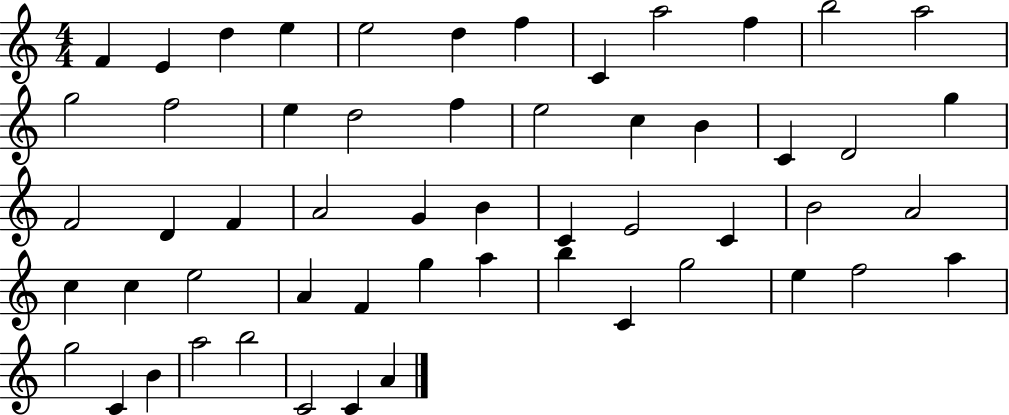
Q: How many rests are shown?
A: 0